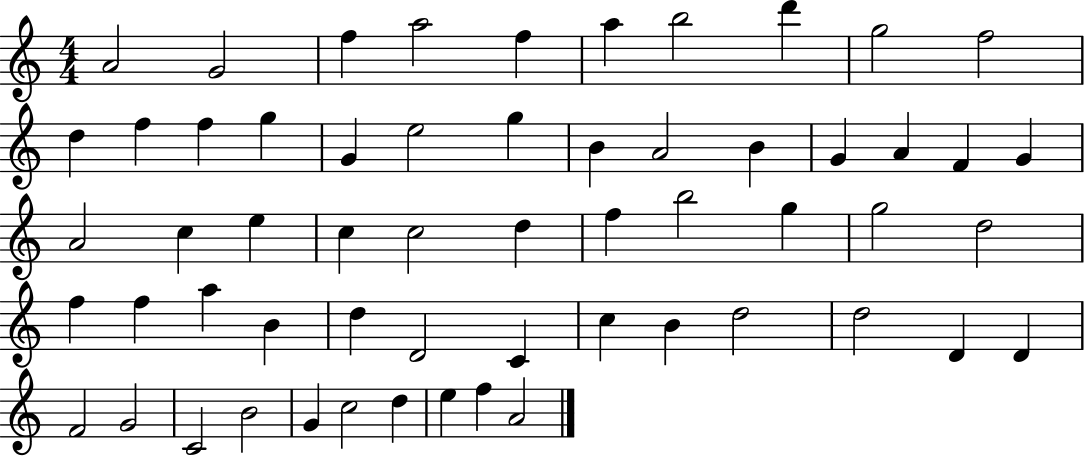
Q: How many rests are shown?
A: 0